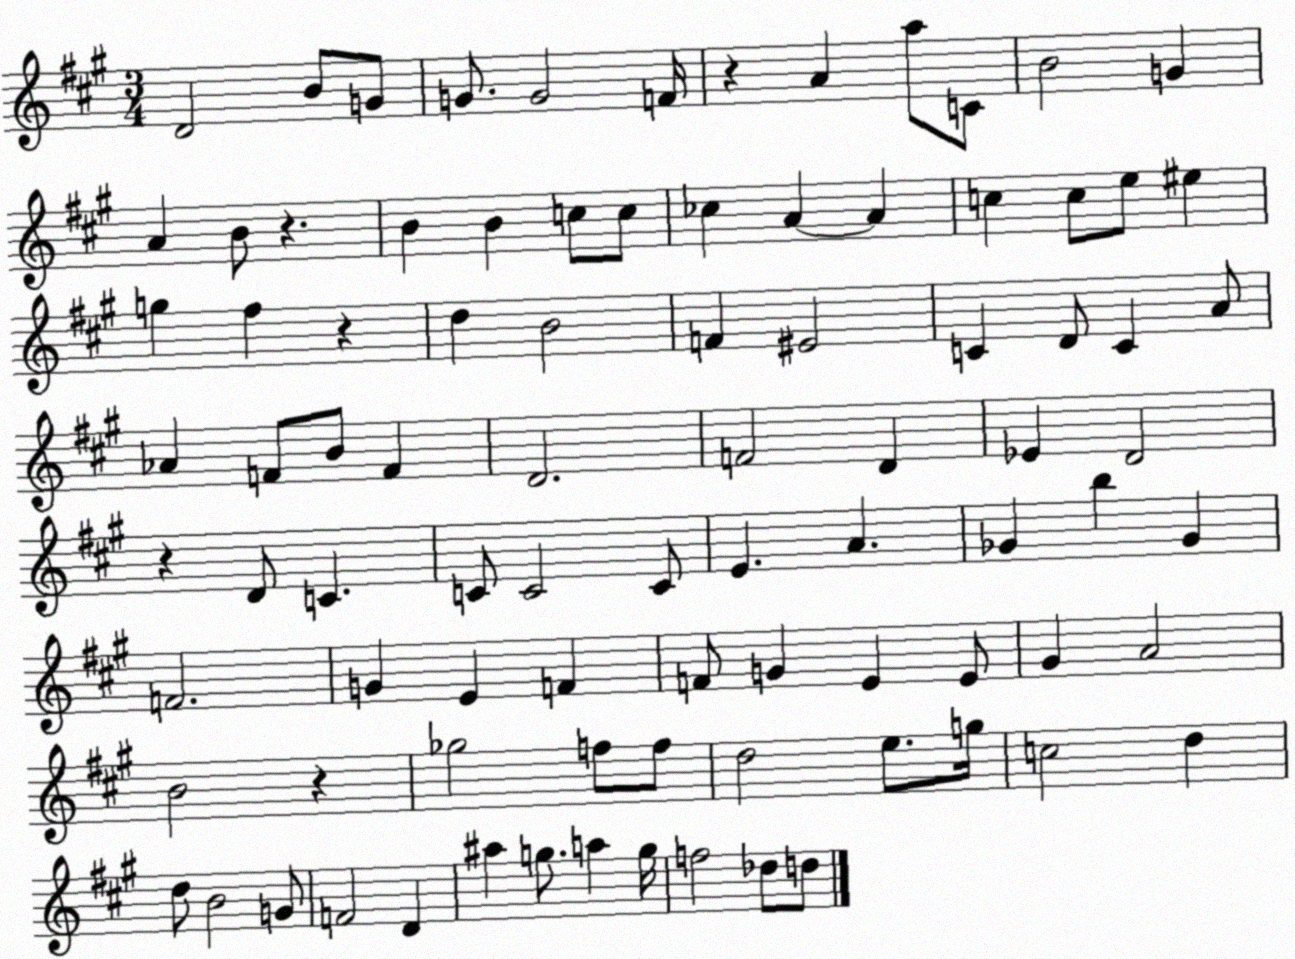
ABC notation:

X:1
T:
M:3/4
L:1/8
K:A
D4 B =G | =G3/2 =G4 =F/2 | z2 A2 a =C | B4 =G2 |
A2 B z3 | B2 B2 =c =c | _c2 A2- A2 | =c2 =c e ^e2 |
=g2 f2 z2 | d2 B4 | =F2 ^E4 | =C2 D =C2 A |
_A2 =F B =F2 | D6 | =F4 D2 | _E2 D4 |
z2 D =C3 | =C =C4 =C | E3 A3 | _G2 b2 _G2 |
=F6 | =G2 E2 =F2 | =F =G2 E2 E | G2 A4 |
B4 z2 | _g4 =f =f | d4 e3/2 =g/2 | =c4 d2 |
d B4 =G | =F4 D2 | ^a2 =g3/2 =a2 =g/2 | =f4 _d =d |]